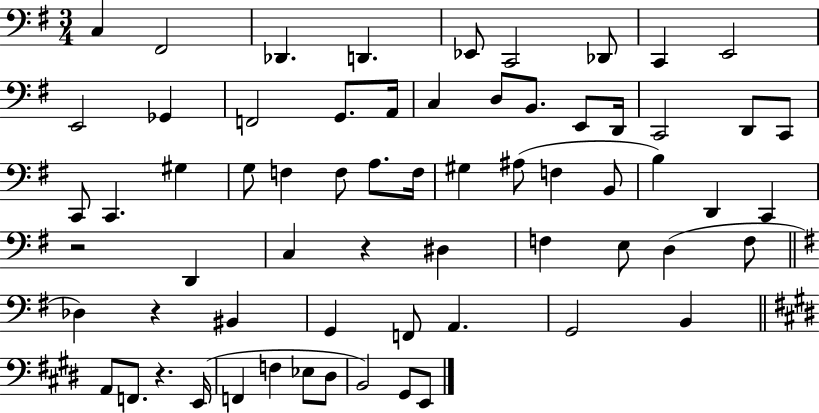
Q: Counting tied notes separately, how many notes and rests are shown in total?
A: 65